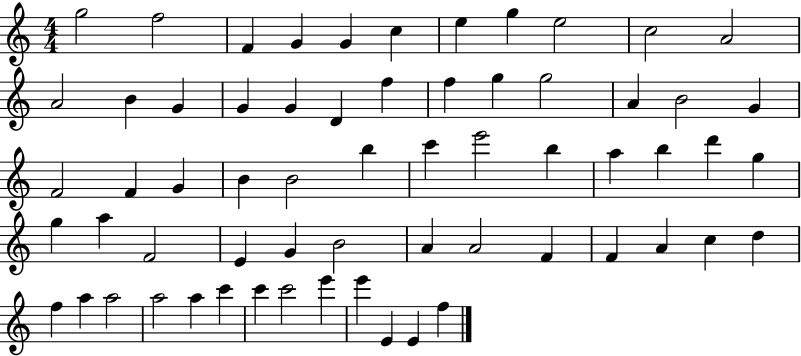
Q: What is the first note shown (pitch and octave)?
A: G5